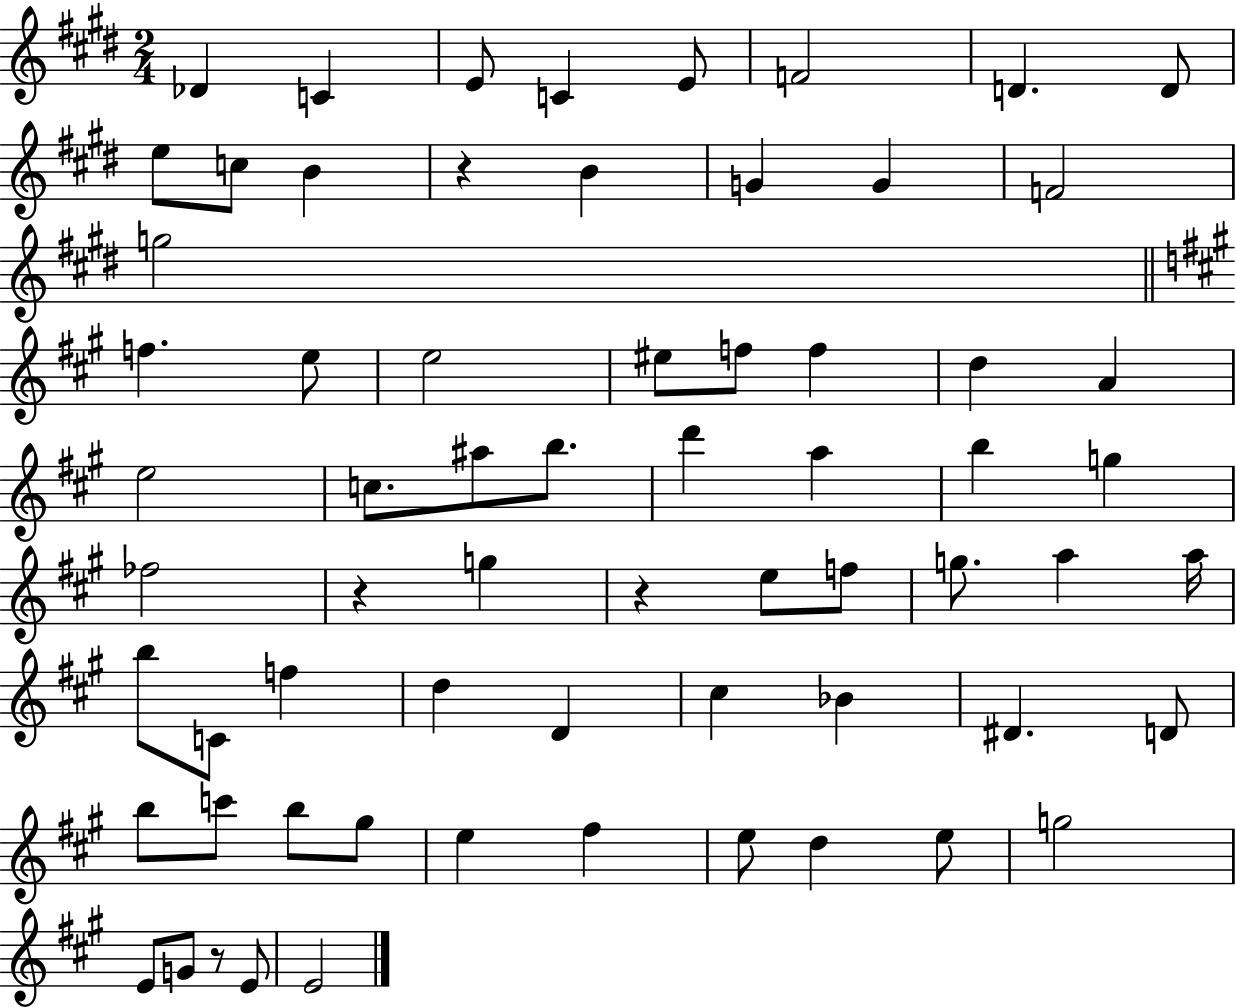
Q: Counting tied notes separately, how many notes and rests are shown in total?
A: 66